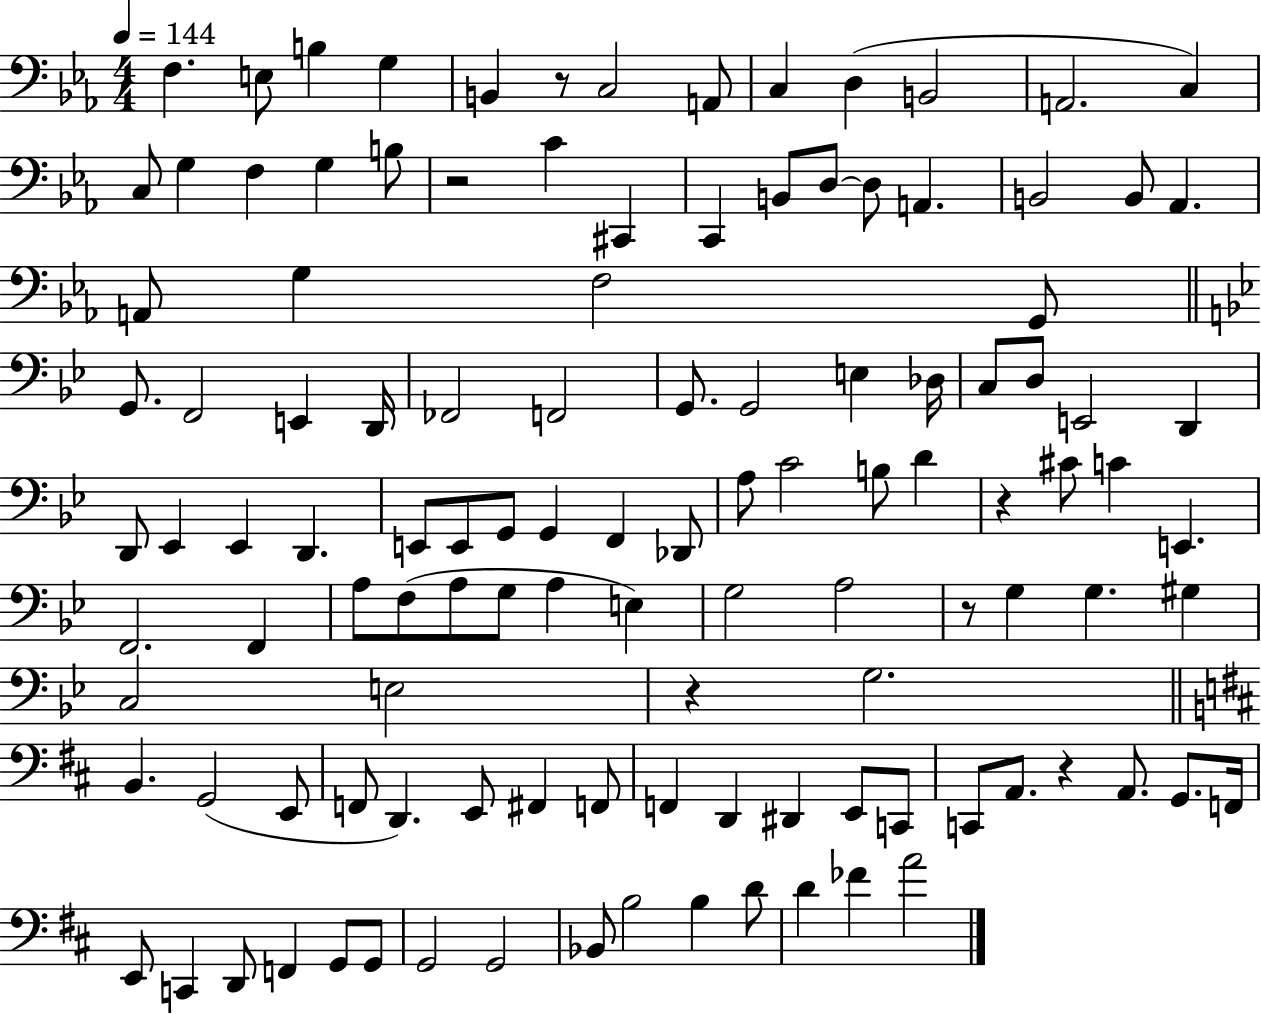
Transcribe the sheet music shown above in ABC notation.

X:1
T:
M:4/4
L:1/8
Q:1/4=144
K:Eb clef=bass
F,3 =E, =B,2 G,2 | =B,,2 z C,4 =A,, | C,2 (D,2 =B,,4 | =A,,6 C,2) |
C, G,2 F,2 G,2 =B, | z4 C2 ^C,,2 | C,,2 =B,, D,- D, =A,,3 | =B,,4 =B,, A,,3 |
=A,, G,2 F,4 G,, ||
K:Bb clef=bass
G,,3/2 F,,4 =E,,2 D,,/2 | _F,,4 =F,,4 | G,,3/2 G,,4 =E,2 _D,/2 | C, D, =E,,4 D,,2 |
D,, E,,2 E,,2 D,,3 | =E,, =E,, G,, G,,2 F,,2 _D,, | A, C4 =B, D2 | z2 ^C =C2 =E,,3 |
F,,6 F,,2 | A, (F, A, G, A,2 =E,2) | G,4 A,4 | z G,2 G,3 ^G,2 |
C,4 =E,4 | z2 G,6 ||
K:D clef=bass
B,,3 (G,,4 E,, | =F,, D,,3) E,, ^F,,2 =F,, | =F,,2 D,,2 ^D,,2 E,, =C,, | =C,, A,,3/2 z2 A,,3/2 G,,3/2 =F,,/2 |
E,, =C,,2 D,, =F,,2 G,, G,, | G,,4 G,,4 | _B,, =B,4 =B,2 D | D2 _F2 A4 |]